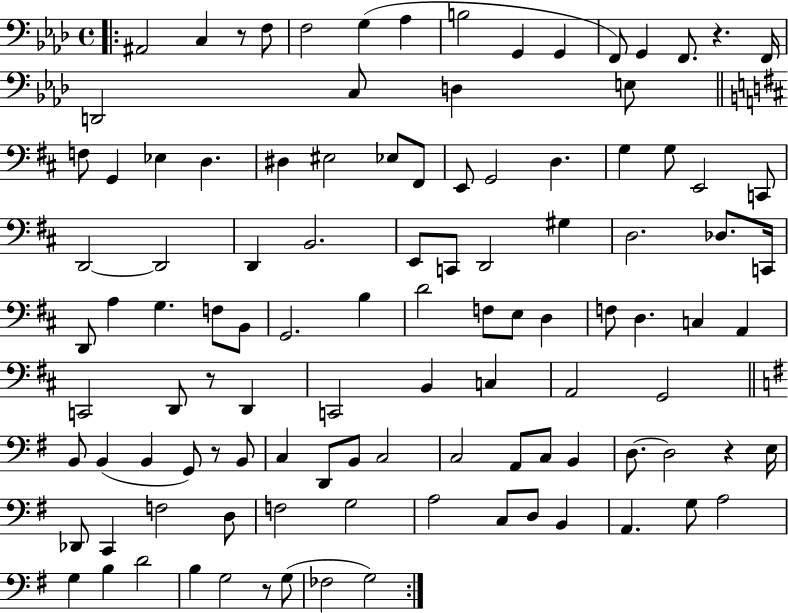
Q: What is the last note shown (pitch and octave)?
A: G3